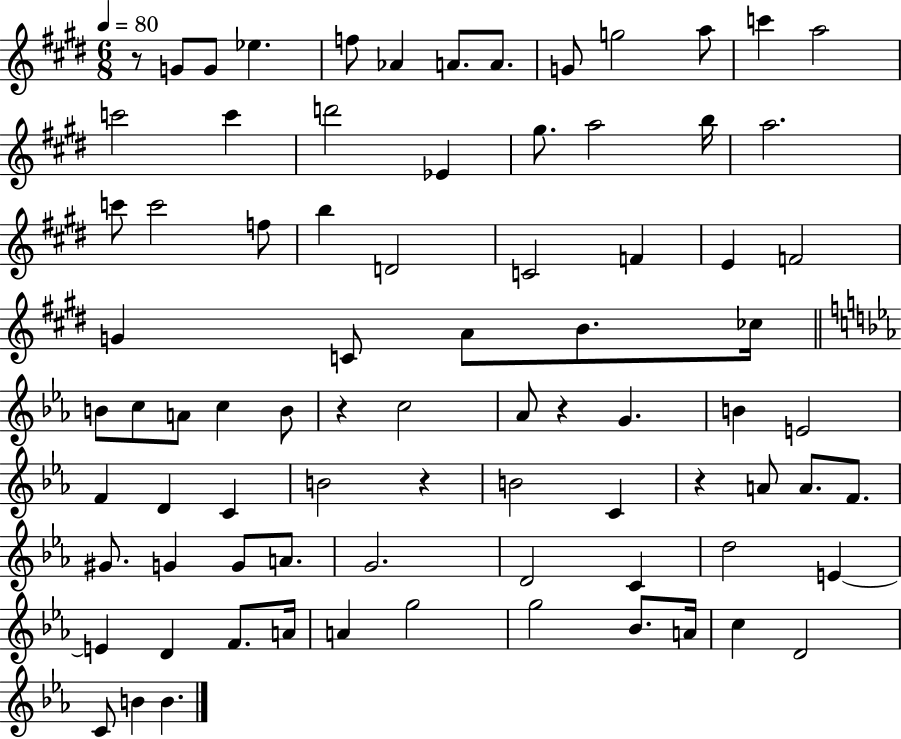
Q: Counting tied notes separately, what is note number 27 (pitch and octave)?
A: F4